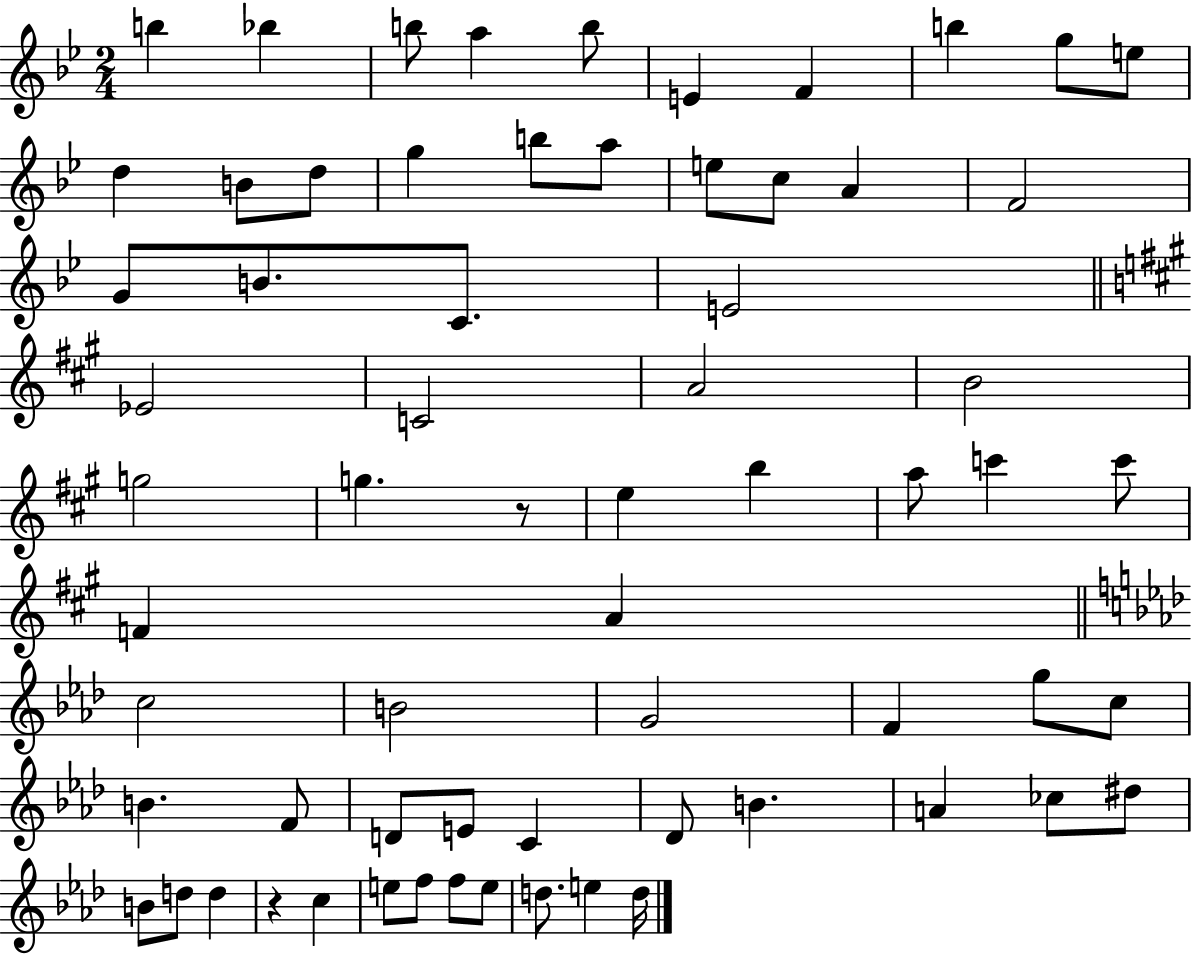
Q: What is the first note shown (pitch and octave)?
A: B5